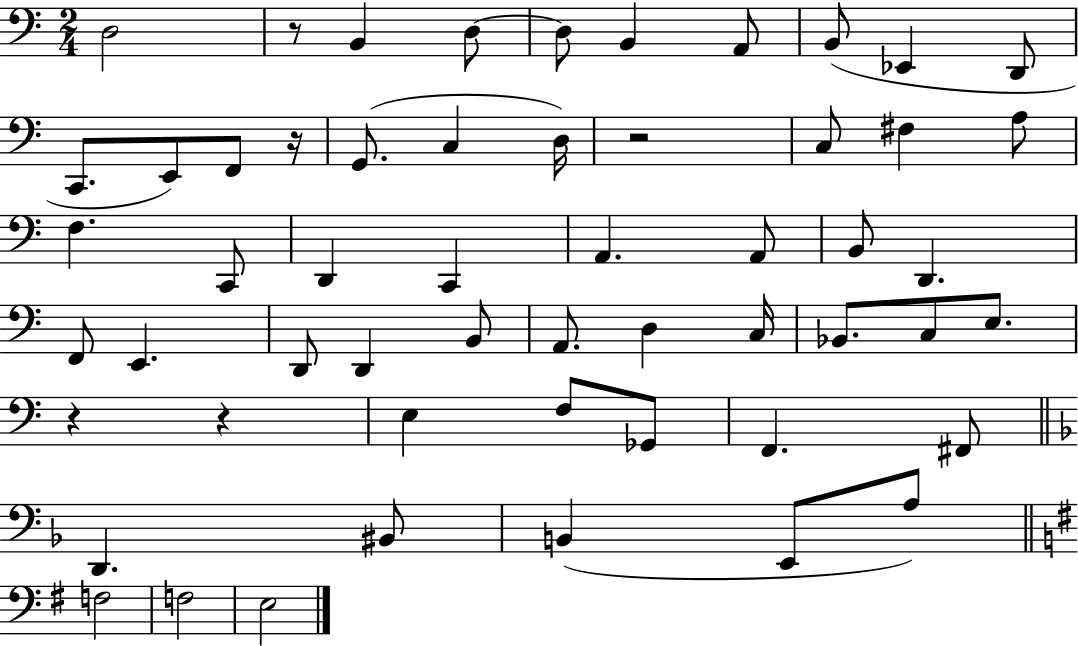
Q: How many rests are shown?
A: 5